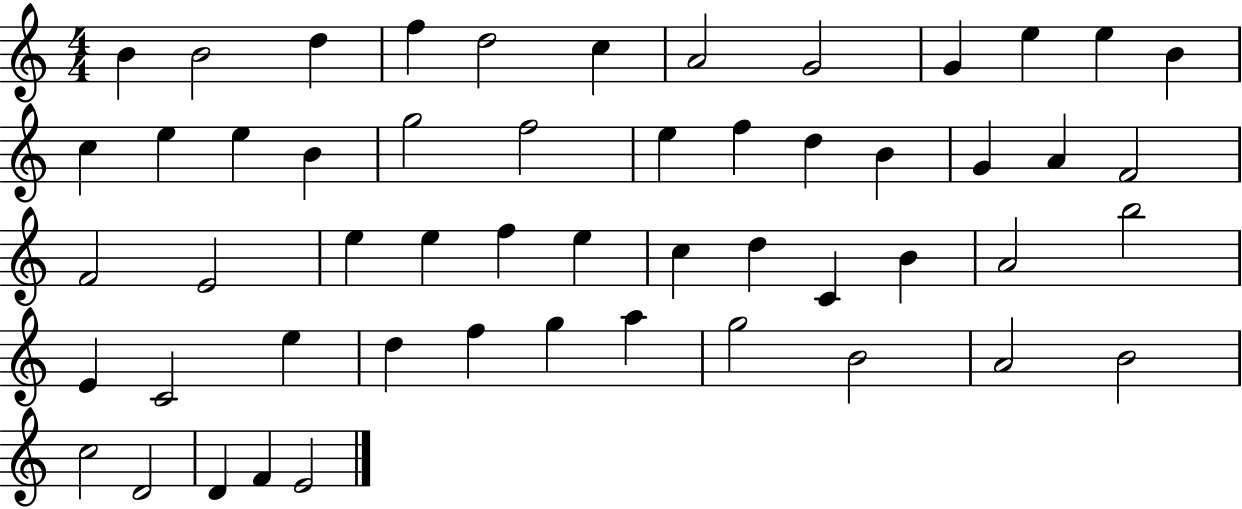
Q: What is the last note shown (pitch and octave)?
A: E4